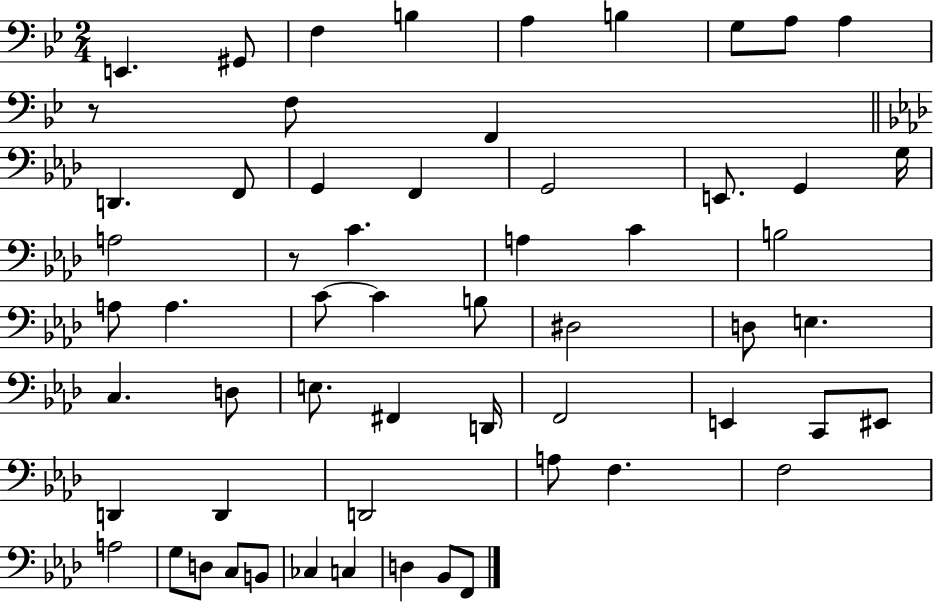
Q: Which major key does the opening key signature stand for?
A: Bb major